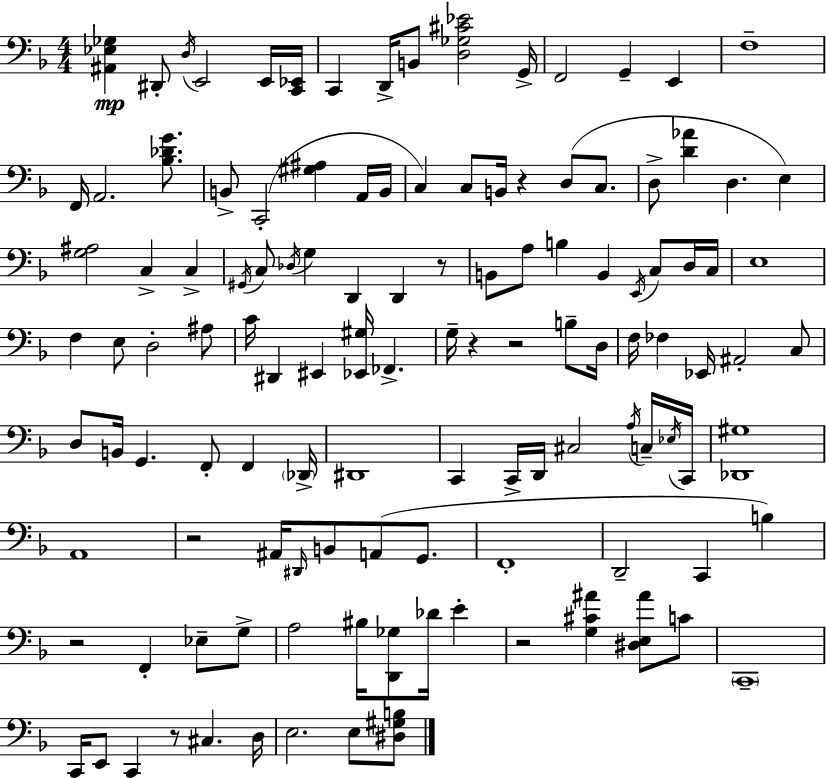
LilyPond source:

{
  \clef bass
  \numericTimeSignature
  \time 4/4
  \key f \major
  <ais, ees ges>4\mp dis,8-. \acciaccatura { d16 } e,2 e,16 <c, ees,>16 | c,4 d,16-> b,8 <d ges cis' ees'>2 g,16-> | f,2 g,4-- e,4 | f1-- | \break f,16 a,2. <bes des' g'>8. | b,8-> c,2-.( <gis ais>4 a,16 b,16 | c4) c8 b,16 r4 d8( c8. | d8-> <d' aes'>4 d4. e4) | \break <g ais>2 c4-> c4-> | \acciaccatura { gis,16 } c8 \acciaccatura { des16 } g4 d,4 d,4 r8 | b,8 a8 b4 b,4 \acciaccatura { e,16 } c8 d16 c16 | e1 | \break f4 e8 d2-. ais8 | c'16 dis,4 eis,4 <ees, gis>16 fes,4.-> | g16-- r4 r2 b8-- d16 | f16 fes4 ees,16 ais,2-. c8 | \break d8 b,16 g,4. f,8-. f,4 \parenthesize des,16-> | dis,1 | c,4 c,16-> d,16 cis2 \acciaccatura { a16 } c16-- \acciaccatura { ees16 } c,16 | <des, gis>1 | \break a,1 | r2 ais,16 \grace { dis,16 } b,8 a,8( g,8. | f,1-. | d,2-- c,4 b4) | \break r2 f,4-. ees8-- g8-> | a2 bis16 <d, ges>8 des'16 e'4-. | r2 <g cis' ais'>4 <dis e ais'>8 c'8 | \parenthesize c,1-- | \break c,16 e,8 c,4 r8 cis4. d16 | e2. e8 <dis gis b>8 | \bar "|."
}